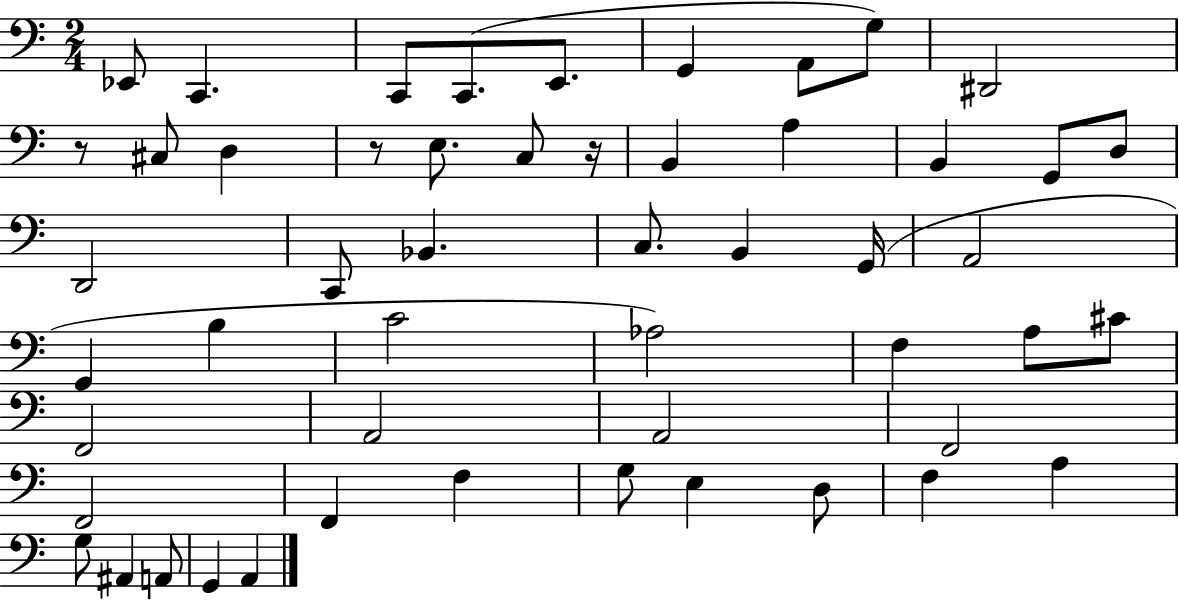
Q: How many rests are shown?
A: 3